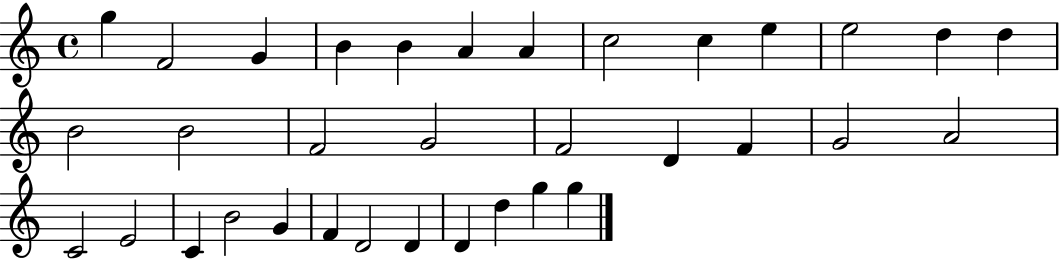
X:1
T:
M:C
L:1/8
K:C
g2 F4 G2 | B2 B2 A2 A2 | c4 c2 e2 | e4 d2 d2 |
B4 B4 | F4 G4 | F4 D2 F2 | G4 A4 |
C4 E4 | C2 B4 G2 | F2 D4 D2 | D2 d2 g2 g2 |]